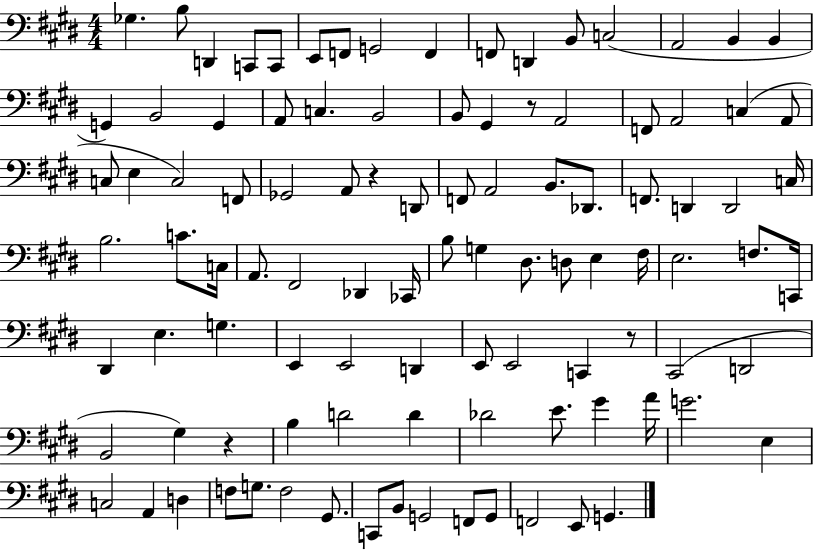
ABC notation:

X:1
T:
M:4/4
L:1/8
K:E clef=bass
_G,3 B, =D,,2 =C,, =C,, | E,, =F,, =G,,4 =F,,2 | =F,, =D,,2 B,, (=C,4 | A,,4 B,,2 B,,2 |
=G,,2) B,,4 =G,,2 | A,, =C,3 B,,4 | B,, G,,2 z A,,4 | =F,, A,,4 (=C,2 A,, |
=C, E,2 =C,4) =F,, | _G,,4 A,, z2 =D,, | =F,, A,,4 B,,3/2 _D,,3/2 | =F,,3/2 =D,,2 =D,,4 =C,/2 |
B,6 =C3/2 =C,/2 | A,,3/2 F,,4 _D,,2 _C,,/2 | B, =G,2 D,3/2 =D, E,2 F,/2 | E,6 =F,3/2 =C,,/2 |
D,,2 E,3 =G,3 | E,,2 E,,4 =D,,2 | E,, E,,4 =C,,2 z | (C,,4 =D,,4 |
B,,4 G,2) z2 | B,2 =D4 =D2 | _D4 E3/2 G2 A/2 | =G6 E,2 |
=C,4 A,,2 =D,2 | =F, =G,3/2 =F,4 ^G,,3/2 | =C,, B,, =G,,4 =F,, =G,, | =F,,4 E,, =G,,3 |]